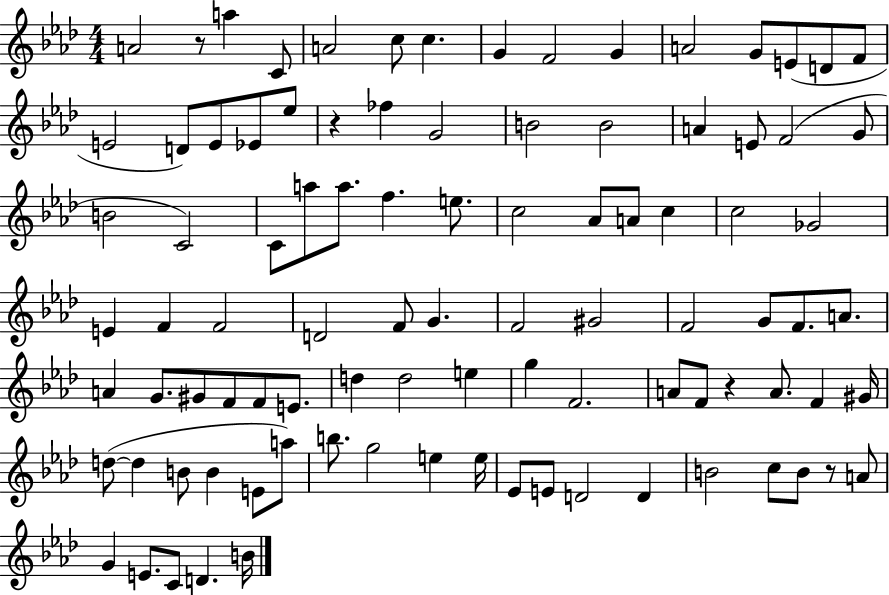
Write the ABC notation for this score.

X:1
T:
M:4/4
L:1/8
K:Ab
=A4 z =a2 C | =A4 c c3 | G2 F4 G2 | =A4 G (=E =D F |
=E4 =D) =E _E _e | z2 _f2 G4 | =B4 =B4 | =A2 =E (F4 G |
=B4 C4) | C =a =a3/2 f3 =e3/2 | c4 A =A c2 | c4 _G4 |
=E2 F2 F4 | =D4 F G3 | F4 ^G4 | F4 G F3/2 =A3/2 |
=A2 G3/2 ^G F F =E3/2 | =d2 =d4 =e2 | g2 F6 | =A F z2 =A3/2 F2 ^G/2 |
(=d- =d2 =B =B2 =E =a) | =b3/2 g4 =e2 =e/2 | E =E =D4 =D2 | =B4 c =B z =A |
G2 =E3/2 C =D3 =B/2 |]